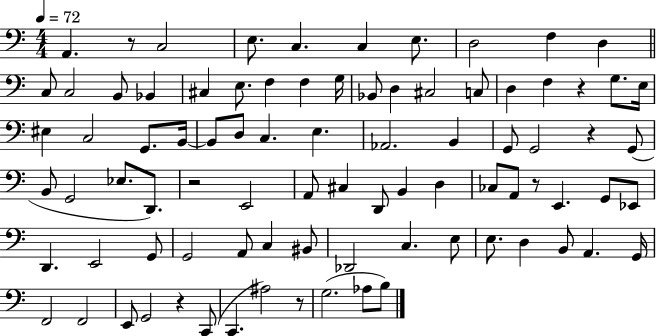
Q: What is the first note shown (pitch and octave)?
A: A2